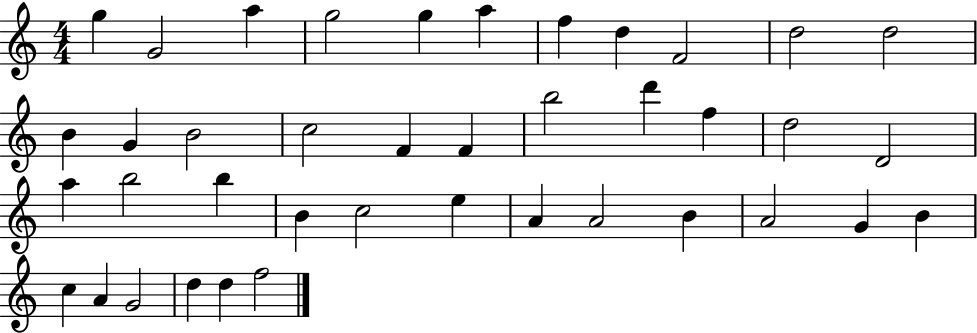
G5/q G4/h A5/q G5/h G5/q A5/q F5/q D5/q F4/h D5/h D5/h B4/q G4/q B4/h C5/h F4/q F4/q B5/h D6/q F5/q D5/h D4/h A5/q B5/h B5/q B4/q C5/h E5/q A4/q A4/h B4/q A4/h G4/q B4/q C5/q A4/q G4/h D5/q D5/q F5/h